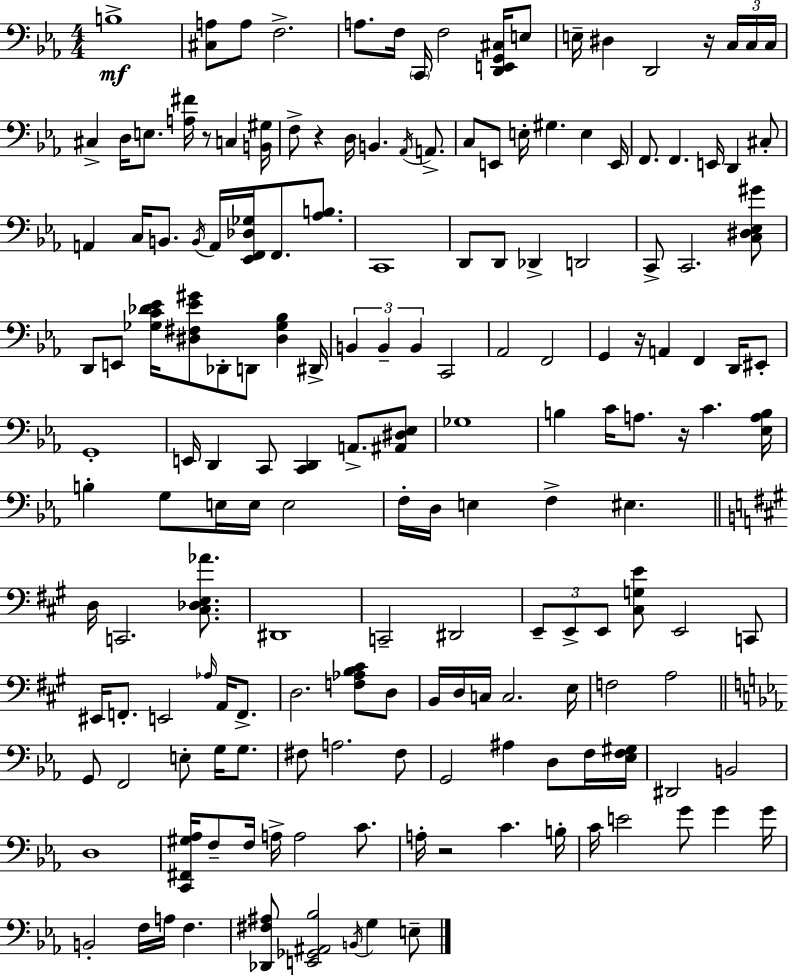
B3/w [C#3,A3]/e A3/e F3/h. A3/e. F3/s C2/s F3/h [D2,E2,G2,C#3]/s E3/e E3/s D#3/q D2/h R/s 3(C3/s C3/s C3/s) C#3/q D3/s E3/e. [A3,F#4]/s R/e C3/q [B2,G#3]/s F3/e R/q D3/s B2/q. {Ab2/s} A2/e. C3/e E2/e E3/s G#3/q. E3/q E2/s F2/e. F2/q. E2/s D2/q C#3/e A2/q C3/s B2/e. {B2/s} A2/s [Eb2,F2,Db3,Gb3]/s F2/e. [Ab3,B3]/e. C2/w D2/e D2/e Db2/q D2/h C2/e C2/h. [C3,D#3,Eb3,G#4]/e D2/e E2/e [Gb3,C4,Db4,Eb4]/s [D#3,F#3,Eb4,G#4]/e Db2/e D2/e [D#3,Gb3,Bb3]/q D#2/s 3(B2/q B2/q B2/q) C2/h Ab2/h F2/h G2/q R/s A2/q F2/q D2/s E#2/e G2/w E2/s D2/q C2/e [C2,D2]/q A2/e. [A#2,D#3,Eb3]/e Gb3/w B3/q C4/s A3/e. R/s C4/q. [Eb3,A3,B3]/s B3/q G3/e E3/s E3/s E3/h F3/s D3/s E3/q F3/q E#3/q. D3/s C2/h. [C#3,Db3,E3,Ab4]/e. D#2/w C2/h D#2/h 3(E2/e E2/e E2/e) [C#3,G3,E4]/e E2/h C2/e E#2/s F2/e. E2/h {Ab3/s} A2/s F2/e. D3/h. [F3,Ab3,B3,C#4]/e D3/e B2/s D3/s C3/s C3/h. E3/s F3/h A3/h G2/e F2/h E3/e G3/s G3/e. F#3/e A3/h. F#3/e G2/h A#3/q D3/e F3/s [Eb3,F3,G#3]/s D#2/h B2/h D3/w [C2,F#2,G#3,Ab3]/s F3/e F3/s A3/s A3/h C4/e. A3/s R/h C4/q. B3/s C4/s E4/h G4/e G4/q G4/s B2/h F3/s A3/s F3/q. [Db2,F#3,A#3]/e [E2,Gb2,A#2,Bb3]/h {B2/s} G3/q E3/e